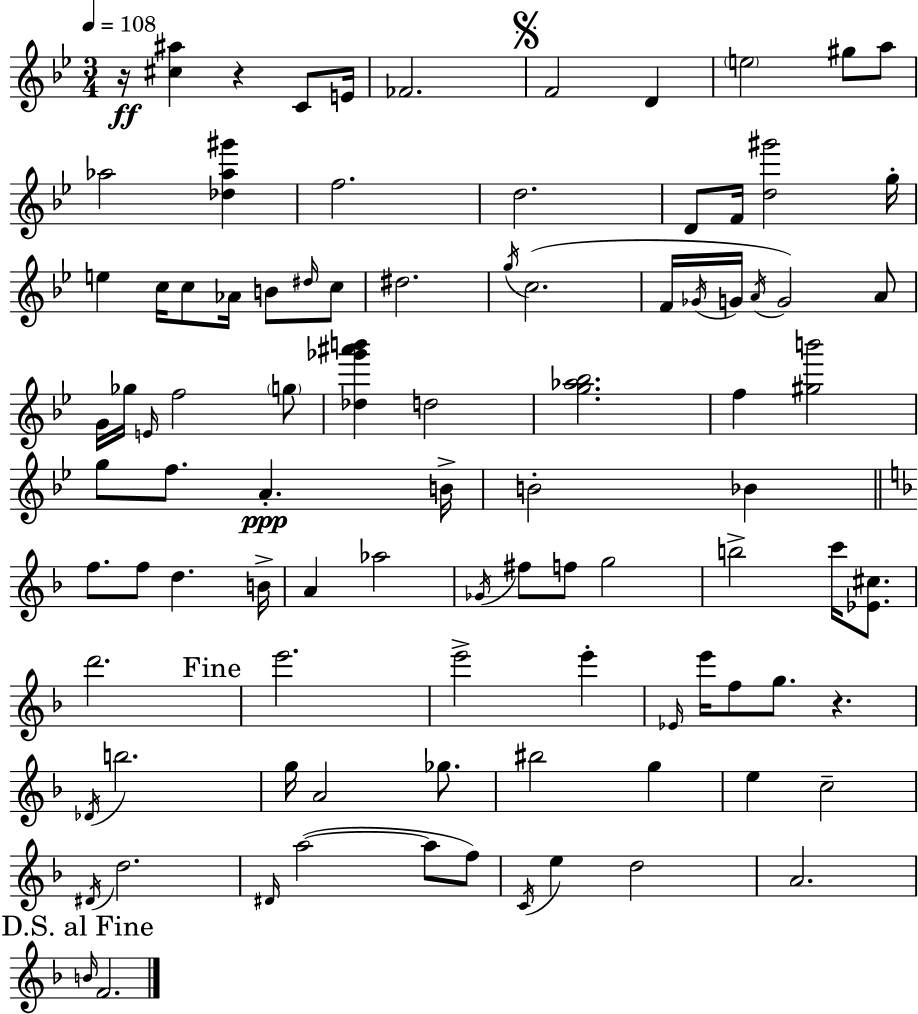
X:1
T:
M:3/4
L:1/8
Q:1/4=108
K:Gm
!ff!z/2 [^c^a]2 z2 =C =E/2 | _F6 !segno!| F4 D2 | =e4 ^g a |
_a4 [_d_a^g']2 | f6 | d6 | D F/2 [d^g']4 .=g/2 |
=e2 c/2 c _A/2 =B {^d/2} c | ^d6 | {/g/2} (c6 | F/2 {/_G/2} =G/2 {/A/2} =G4) A |
G/2 _g/2 {=E/2} f4 =g | [_d_g'^a'=b']2 =d4 | [g_ab]6 | f2 [^g=b']4 |
g f3/2 !ppp!.A3 !accent!=B/2 | .=B4 _B2 ||
K:F
f3/2 f d3 !accent!=B/2 | A2 _a4 | {/_G/2} ^f =f =g4 | !accent!=b4 c'/2 [_E^c]3/2 |
d'6 "^Fine"| e'6 | !accent!e'4 .e'2 | {_E/2} =e'/2 f g3/2 z3 |
{/_D/2} =b6 | g/2 A4 _g3/2 | ^b4 g2 | e2 !tenuto!c4 |
{/^D/2} =d6 | {^D/2} (a4- a f) | {/C/2} e2 d4 | A6 |
{=B/2} F6 "^D.S. al Fine"|]